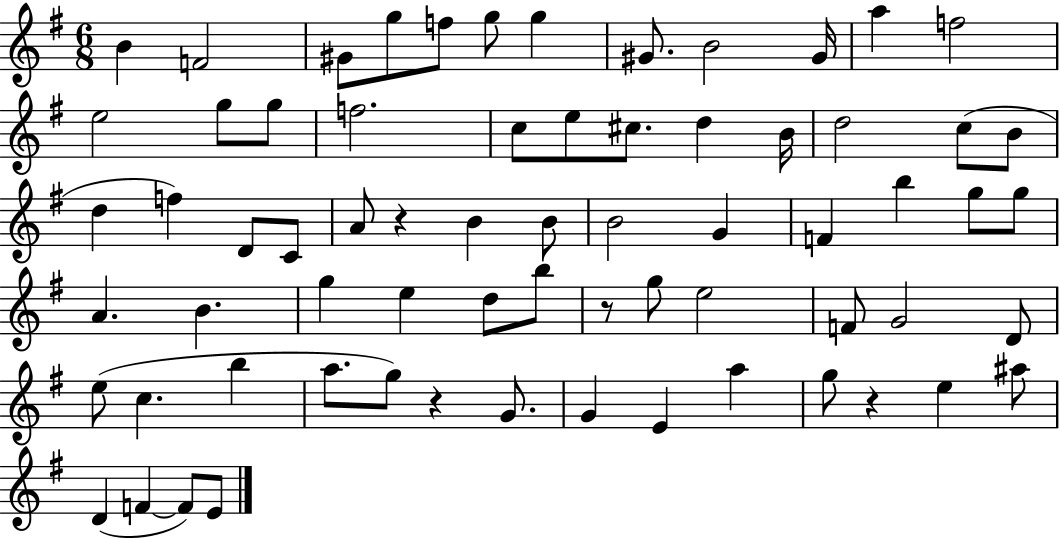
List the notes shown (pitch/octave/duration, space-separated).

B4/q F4/h G#4/e G5/e F5/e G5/e G5/q G#4/e. B4/h G#4/s A5/q F5/h E5/h G5/e G5/e F5/h. C5/e E5/e C#5/e. D5/q B4/s D5/h C5/e B4/e D5/q F5/q D4/e C4/e A4/e R/q B4/q B4/e B4/h G4/q F4/q B5/q G5/e G5/e A4/q. B4/q. G5/q E5/q D5/e B5/e R/e G5/e E5/h F4/e G4/h D4/e E5/e C5/q. B5/q A5/e. G5/e R/q G4/e. G4/q E4/q A5/q G5/e R/q E5/q A#5/e D4/q F4/q F4/e E4/e